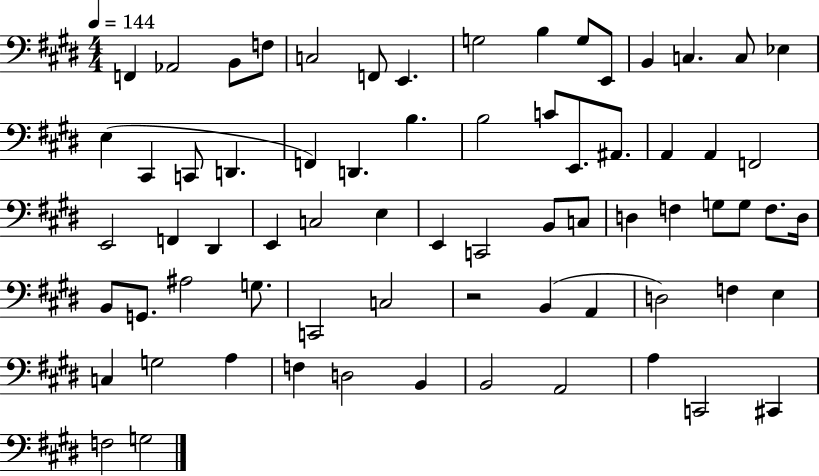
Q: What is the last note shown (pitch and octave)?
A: G3